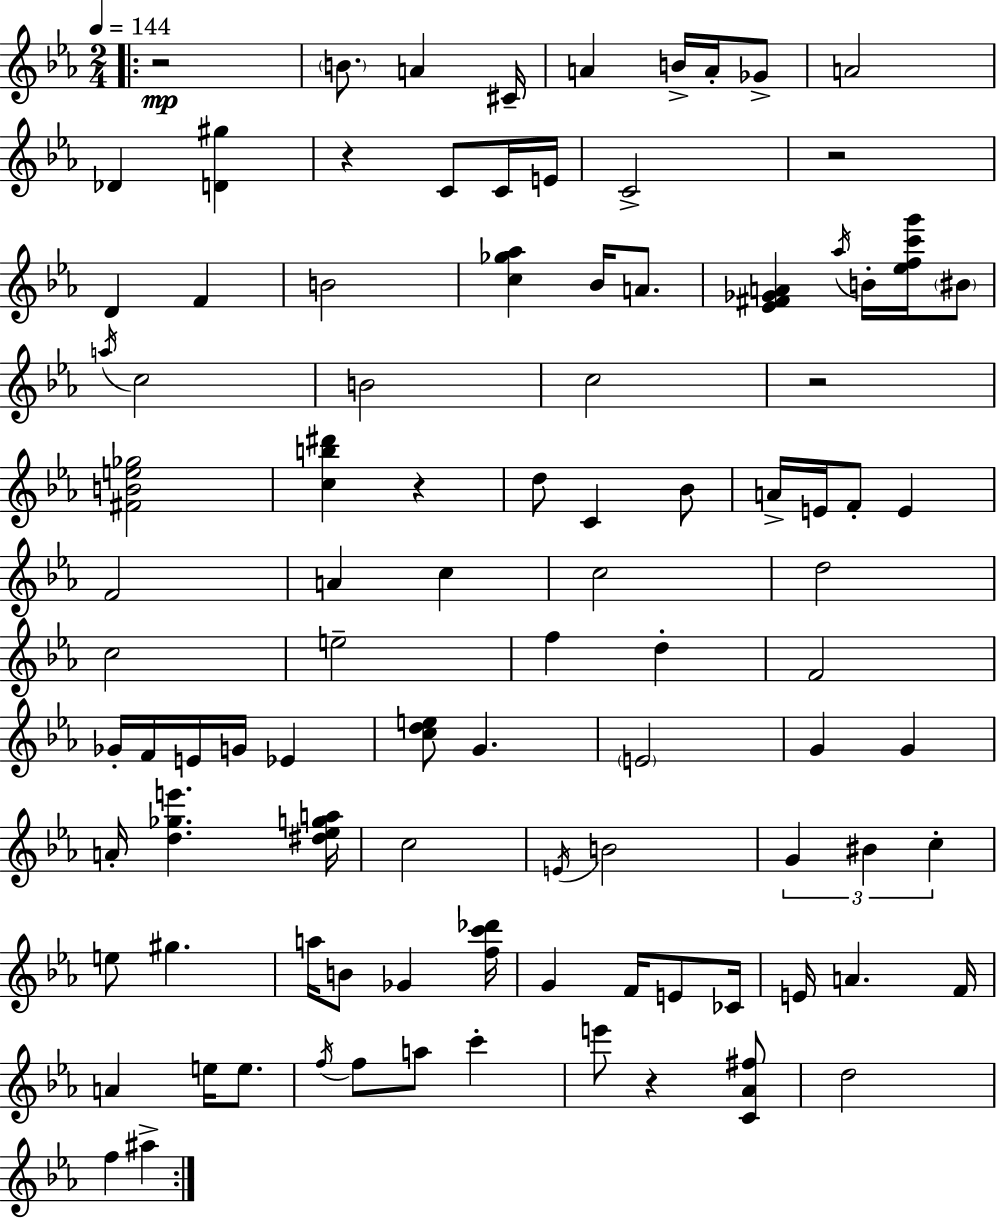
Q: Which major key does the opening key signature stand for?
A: Eb major